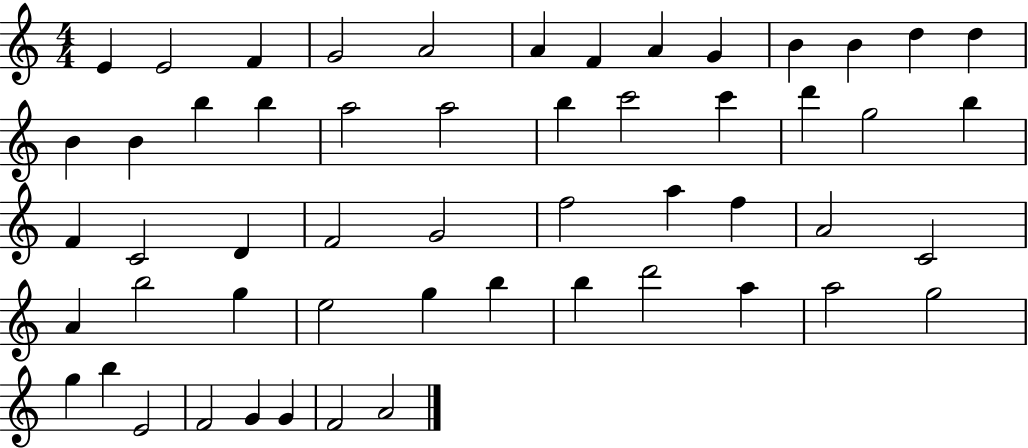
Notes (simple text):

E4/q E4/h F4/q G4/h A4/h A4/q F4/q A4/q G4/q B4/q B4/q D5/q D5/q B4/q B4/q B5/q B5/q A5/h A5/h B5/q C6/h C6/q D6/q G5/h B5/q F4/q C4/h D4/q F4/h G4/h F5/h A5/q F5/q A4/h C4/h A4/q B5/h G5/q E5/h G5/q B5/q B5/q D6/h A5/q A5/h G5/h G5/q B5/q E4/h F4/h G4/q G4/q F4/h A4/h